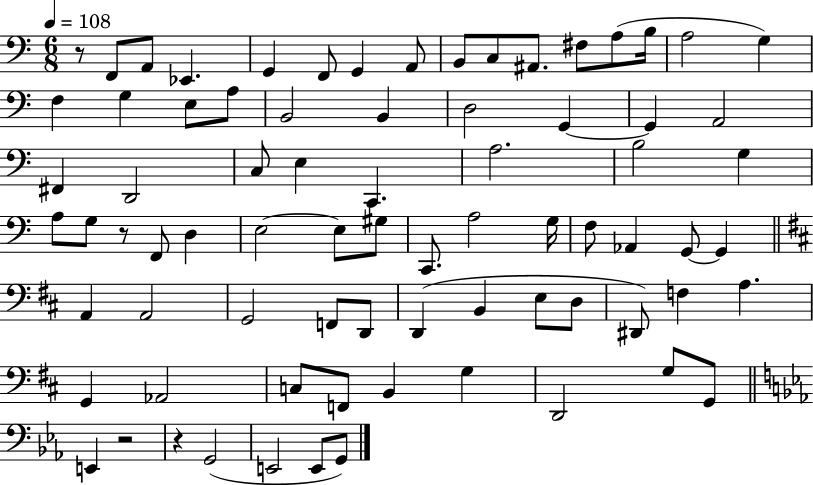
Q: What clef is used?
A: bass